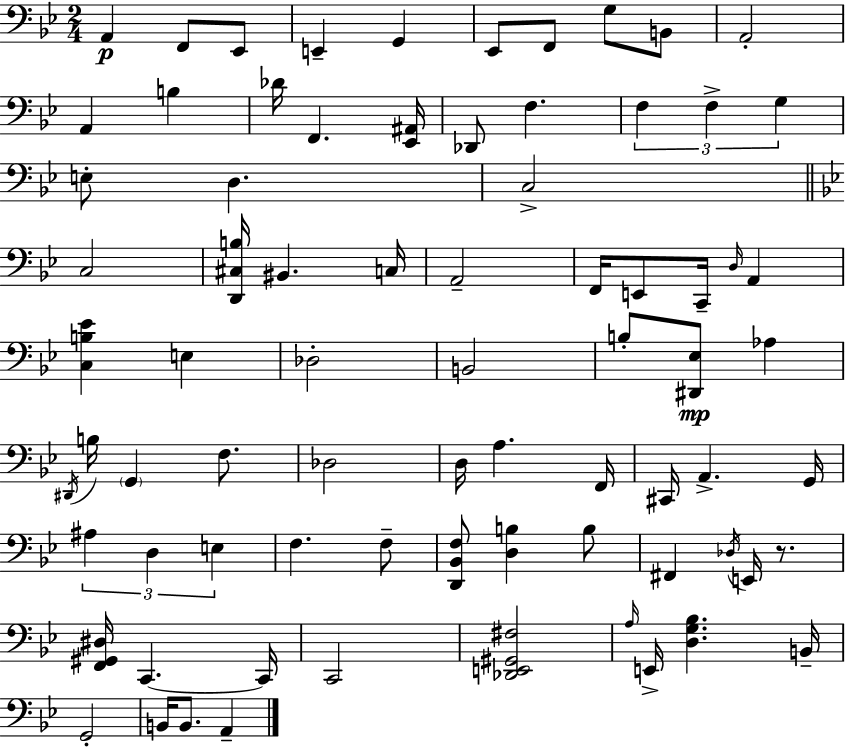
A2/q F2/e Eb2/e E2/q G2/q Eb2/e F2/e G3/e B2/e A2/h A2/q B3/q Db4/s F2/q. [Eb2,A#2]/s Db2/e F3/q. 3(F3/q F3/q G3/q) E3/e D3/q. C3/h C3/h [D2,C#3,B3]/s B#2/q. C3/s A2/h F2/s E2/e C2/s {D3/s} A2/q [C3,B3,Eb4]/q E3/q Db3/h B2/h B3/e [D#2,Eb3]/e Ab3/q {D#2/s} B3/s G2/q F3/e. Db3/h D3/s A3/q. F2/s C#2/s A2/q. G2/s 3(A#3/q D3/q E3/q) F3/q. F3/e [D2,Bb2,F3]/e [D3,B3]/q B3/e F#2/q {Db3/s} E2/s R/e. [F2,G#2,D#3]/s C2/q. C2/s C2/h [Db2,E2,G#2,F#3]/h {A3/s} E2/s [D3,G3,Bb3]/q. B2/s G2/h B2/s B2/e. A2/q